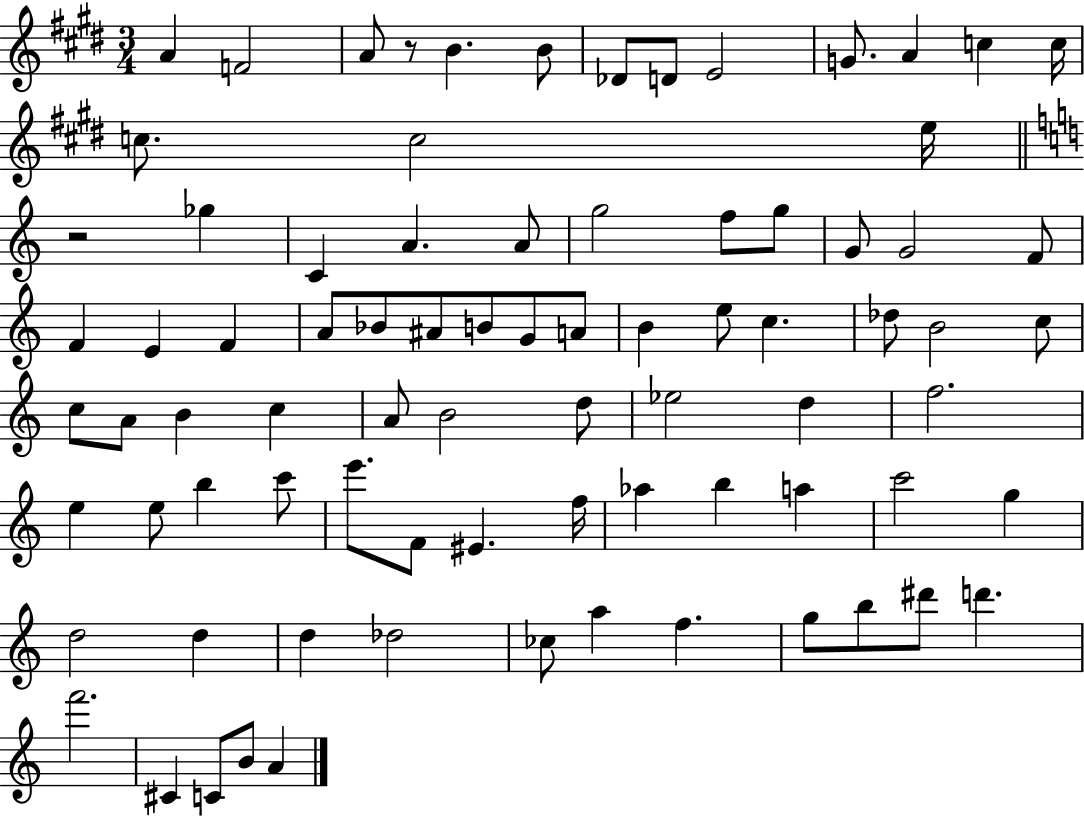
X:1
T:
M:3/4
L:1/8
K:E
A2 =F4 | A z B3 B | _D =D E4 | =G3/2 A2 =c2 =c/2 |
=c3/2 =c4 e/2 ||
K:Am
z4 _g2 | C2 A3 A | g4 f g | G G4 F |
F2 E2 F2 | A _B ^A =B G =A | B2 e c3 | _d B4 c |
c A B2 c2 | A B4 d | _e4 d2 | f6 |
e2 e b2 c' | e'3/2 F ^E3 f/2 | _a2 b2 =a2 | c'4 g2 |
d4 d2 | d2 _d4 | _c a2 f3 | g b ^d' =d'3 |
f'6 | ^C2 =C B A2 |]